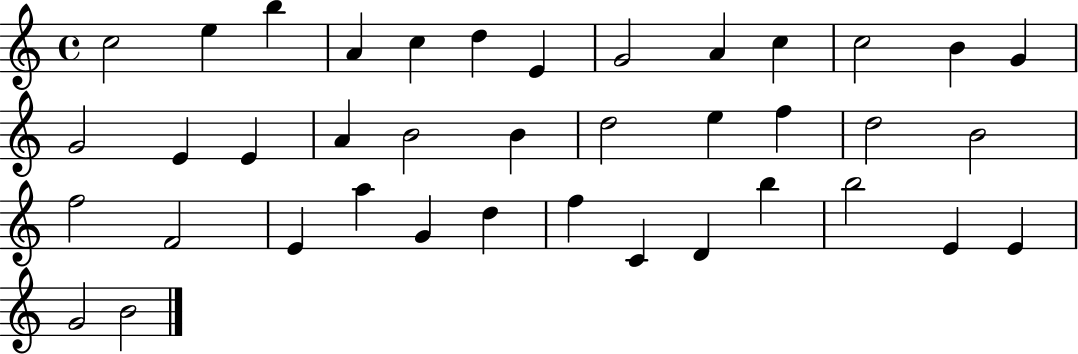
C5/h E5/q B5/q A4/q C5/q D5/q E4/q G4/h A4/q C5/q C5/h B4/q G4/q G4/h E4/q E4/q A4/q B4/h B4/q D5/h E5/q F5/q D5/h B4/h F5/h F4/h E4/q A5/q G4/q D5/q F5/q C4/q D4/q B5/q B5/h E4/q E4/q G4/h B4/h